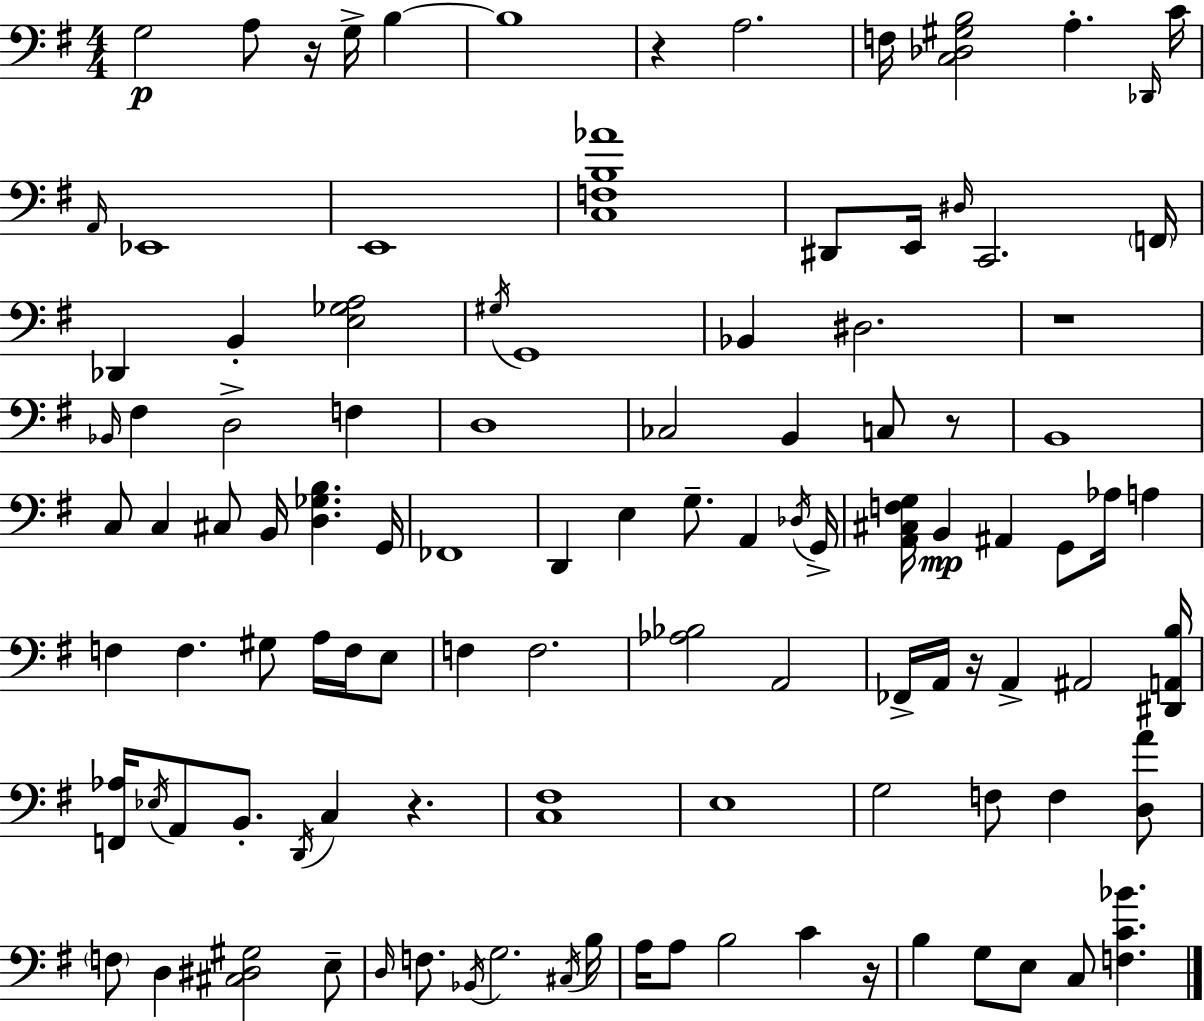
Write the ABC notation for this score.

X:1
T:
M:4/4
L:1/8
K:G clef=bass
!p!G,4 A, z/2 !accent!G,/2 B,2- | B,8 | z2 A,6 | =F,/2 [C,_D,^G,B,]4 .A,3 {_D,,/2} C/2 |
{A,,/2} _E,,8 | E,,8 | [C,=F,B,_A]8 | ^D,, E,,/2 {^D,/2} C,,6 =F,,/2 |
_D,,2 .B,,2 [E,_G,A,]4 | {/^G,/2} =G,,8 | _B,,2 ^D,6 | z8 |
{_B,,/2} F,2 !accent!D,4 =F,2 | D,8 | _C,4 B,,2 =C, z | B,,8 |
C, C,2 ^C, B,,/2 [D,_G,B,]3 =G,,/2 | _F,,8 | D,,2 E,2 !tenuto!G,3/2 A,,2 {/_D,/2} !accent!G,,/2 | [A,,^C,=F,G,]/2 !mp!B,,2 ^A,,2 G,, _A,/2 =A,2 |
=F,2 =F,3 ^G, A,/2 =F,/2 E, | =F,2 =F,6 | [_A,_B,]4 =A,,4 | !accent!_F,,/2 A,,/2 z/2 !accent!A,,2 ^A,,4 [^D,,=A,,B,]/2 |
[=F,,_A,]/2 {/_E,/2} =A,, .B,,3/2 {/D,,/2} C,2 z3 | [C,F,]8 | E,8 | G,4 =F, =F,2 [D,A] |
=F, D,2 [^C,^D,^G,]4 !tenuto!E, | {D,/2} =F,3/2 {/_B,,/2} G,6 {/^C,/2} =B,/2 | A,/2 A, B,4 C2 z/2 | B,2 G, E, C, [=F,C_B]3 |]